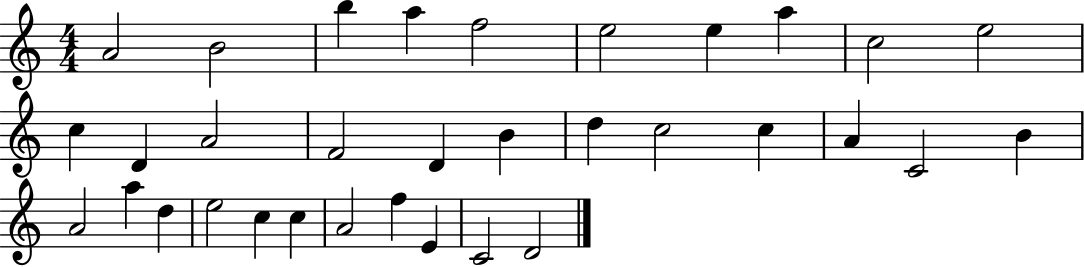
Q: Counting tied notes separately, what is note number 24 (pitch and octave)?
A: A5